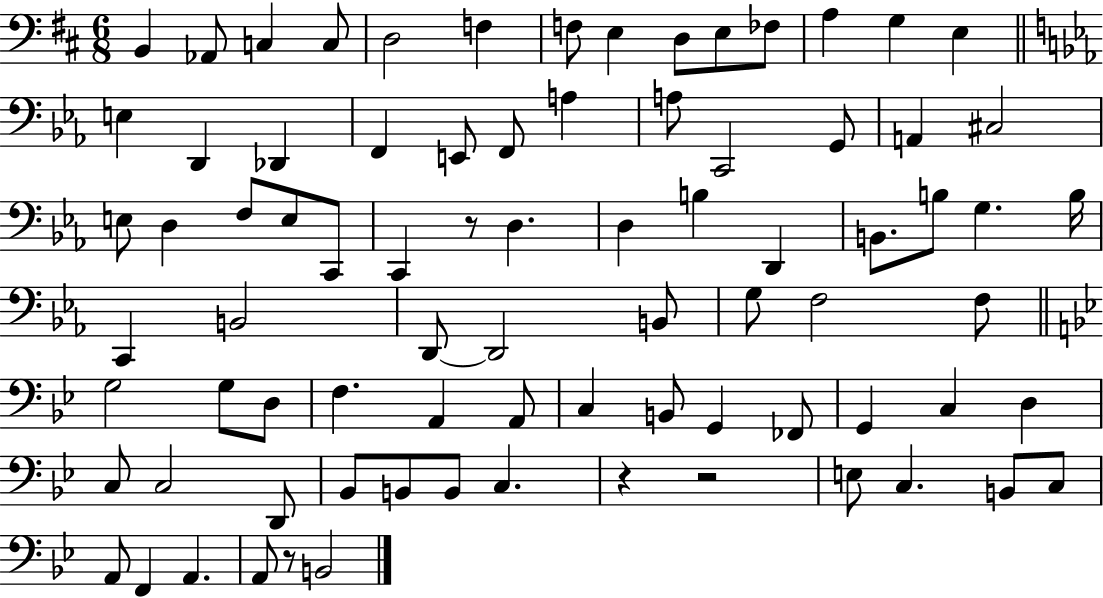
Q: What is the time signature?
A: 6/8